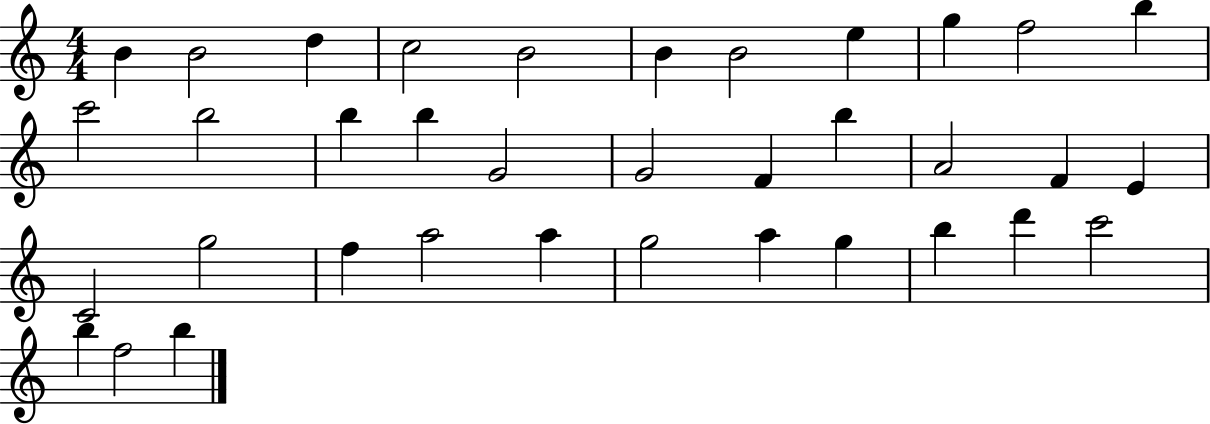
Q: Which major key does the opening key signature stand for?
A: C major